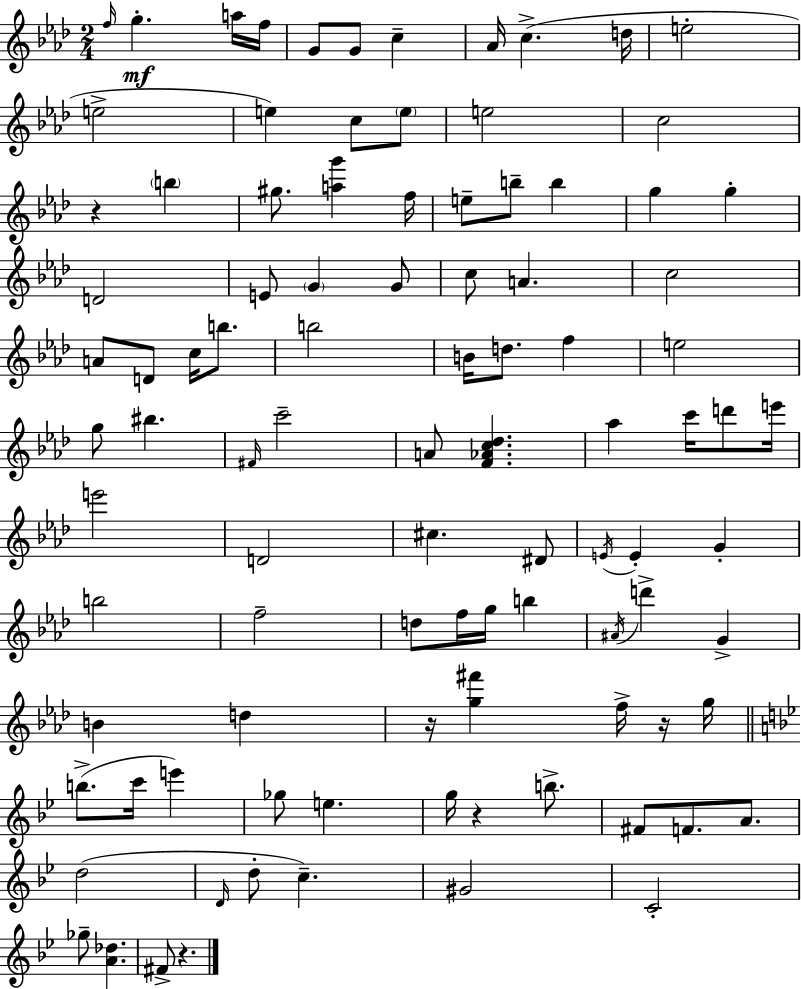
{F5/s} G5/q. A5/s F5/s G4/e G4/e C5/q Ab4/s C5/q. D5/s E5/h E5/h E5/q C5/e E5/e E5/h C5/h R/q B5/q G#5/e. [A5,G6]/q F5/s E5/e B5/e B5/q G5/q G5/q D4/h E4/e G4/q G4/e C5/e A4/q. C5/h A4/e D4/e C5/s B5/e. B5/h B4/s D5/e. F5/q E5/h G5/e B#5/q. {F#4/s} C6/h A4/e [F4,Ab4,C5,Db5]/q. Ab5/q C6/s D6/e E6/s E6/h D4/h C#5/q. D#4/e {E4/s} E4/q G4/q B5/h F5/h D5/e F5/s G5/s B5/q {A#4/s} D6/q G4/q B4/q D5/q R/s [G5,F#6]/q F5/s R/s G5/s B5/e. C6/s E6/q Gb5/e E5/q. G5/s R/q B5/e. F#4/e F4/e. A4/e. D5/h {D4/s} D5/e C5/q. G#4/h C4/h Gb5/e [A4,Db5]/q. F#4/e R/q.